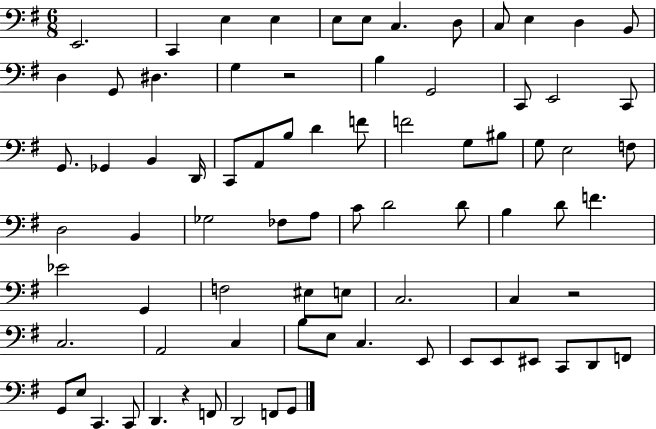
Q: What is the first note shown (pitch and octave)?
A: E2